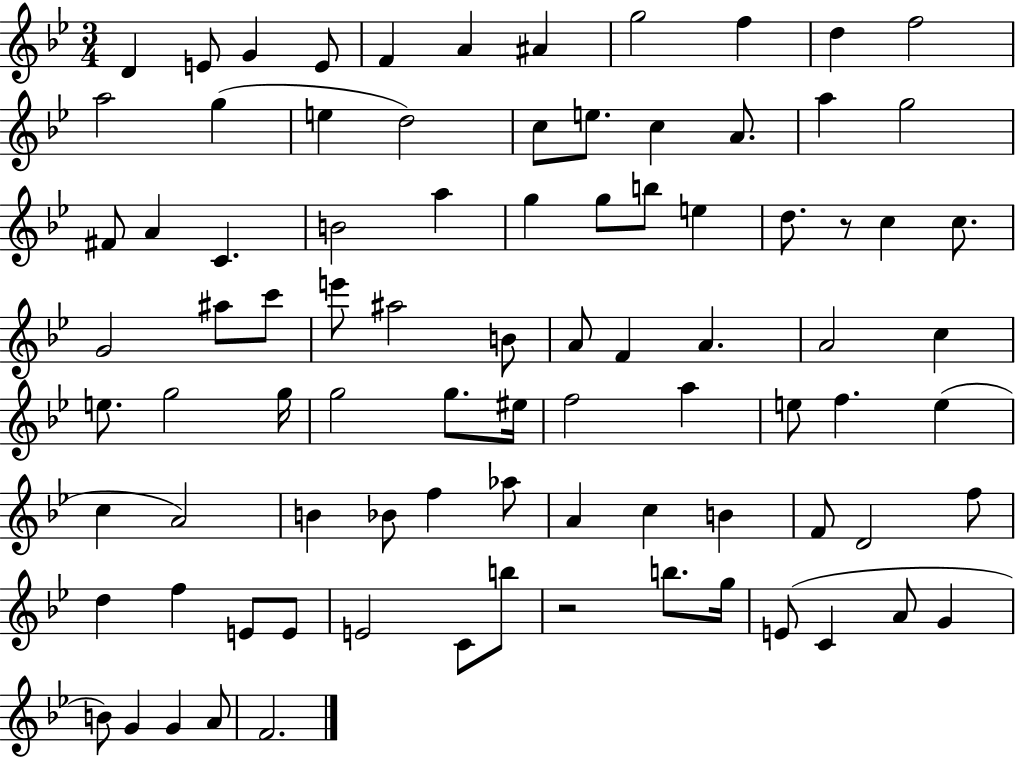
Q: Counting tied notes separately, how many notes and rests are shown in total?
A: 87